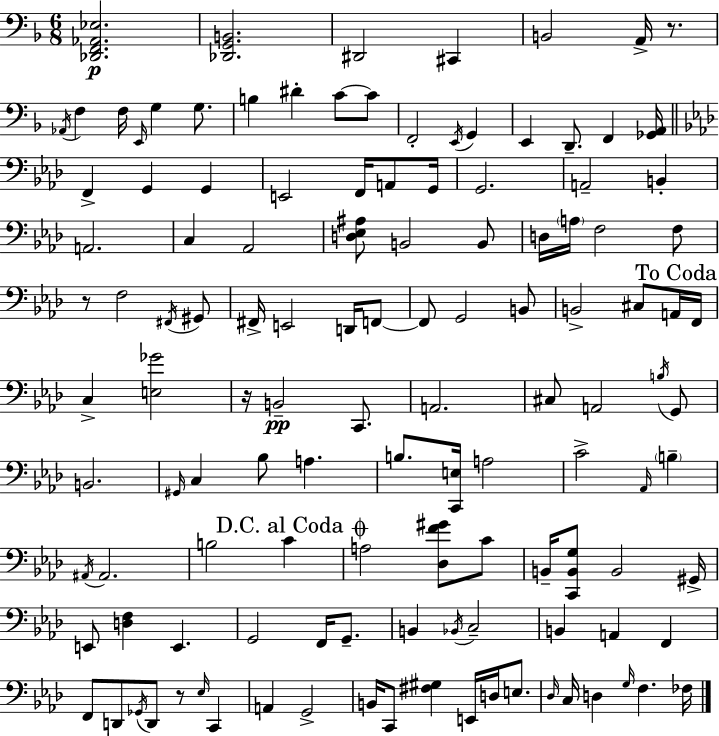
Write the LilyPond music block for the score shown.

{
  \clef bass
  \numericTimeSignature
  \time 6/8
  \key d \minor
  <des, f, aes, ees>2.\p | <des, g, b,>2. | dis,2 cis,4 | b,2 a,16-> r8. | \break \acciaccatura { aes,16 } f4 f16 \grace { e,16 } g4 g8. | b4 dis'4-. c'8~ c'8 | f,2-. \acciaccatura { e,16 } g,4 | e,4 d,8.-- f,4 <ges, a,>16 | \break \bar "||" \break \key f \minor f,4-> g,4 g,4 | e,2 f,16 a,8 g,16 | g,2. | a,2-- b,4-. | \break a,2. | c4 aes,2 | <d ees ais>8 b,2 b,8 | d16 \parenthesize a16 f2 f8 | \break r8 f2 \acciaccatura { fis,16 } gis,8 | fis,16-> e,2 d,16 f,8~ | f,8 g,2 b,8 | b,2-> cis8 a,16 f,16 | \break \once \override Score.RehearsalMark.break-visibility = #begin-of-line-invisible \once \override Score.RehearsalMark.self-alignment-X = #RIGHT \mark "To Coda" c4-> <e ges'>2 | r16 b,2--\pp c,8. | a,2. | cis8 a,2 \acciaccatura { b16 } g,8 | \break b,2. | \grace { gis,16 } c4 bes8 a4. | b8. <c, e>16 a2 | c'2-> \grace { aes,16 } \parenthesize b4-- | \break \acciaccatura { ais,16 } ais,2. | b2 c'4 | \once \override Score.RehearsalMark.break-visibility = #begin-of-line-invisible \once \override Score.RehearsalMark.self-alignment-X = #RIGHT \mark "D.C. al Coda" <>^\markup { \musicglyph "scripts.coda" } a2 <des f' gis'>8 c'8 | b,16-- <c, b, g>8 b,2 gis,16-> | \break e,8 <d f>4 e,4. | g,2 f,16 g,8.-- | b,4 \acciaccatura { bes,16 } c2-- | b,4 a,4 f,4 | \break f,8 d,8 \acciaccatura { ges,16 } d,8 r8 \grace { ees16 } c,4 | a,4 g,2-> | b,16 c,8 <fis gis>4 e,16 d16 e8. | \grace { des16 } c16 d4 \grace { g16 } f4. fes16 | \break \bar "|."
}